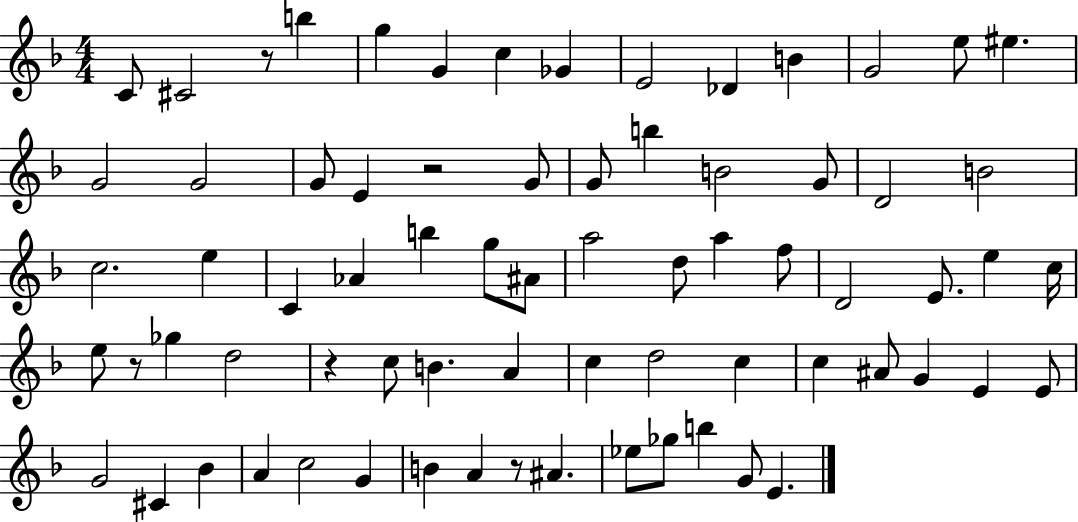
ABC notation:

X:1
T:
M:4/4
L:1/8
K:F
C ^C4 z =b2 | g2 G2 c2 _G2 | E4 _D2 =B2 | G4 e ^e3 |
G4 G4 | G E2 z4 G | G =b2 =B4 G | D4 =B4 |
c6 e2 | C2 _A2 =b2 g ^A | a4 d a2 f | D4 E3/2 e2 c/2 |
e z _g2 d4 | z2 c =B3 A2 | c2 d4 c2 | c2 ^A G2 E2 E |
G4 ^C2 B2 | A2 c4 G2 | =B2 A2 z ^A3 | _e _g =b2 =G =E3 |]